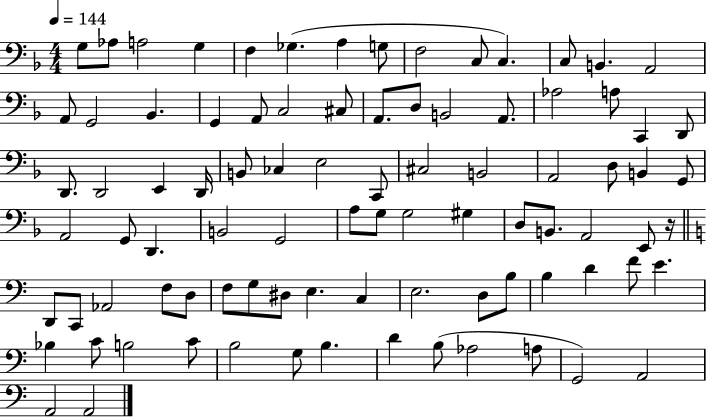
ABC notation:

X:1
T:
M:4/4
L:1/8
Q:1/4=144
K:F clef=bass
G, _A, =A,4 G,2 | F,2 (_G,3 A,2 =G, | F,4 C, C,3) | C, =B,,3 A,,4 |
A,, G,,4 B,,3 | G,,2 A,, C,4 ^C, | A,,3/2 D, =B,,4 A,,3/2 | _A,4 =A, C,,2 D,, |
D,,3/2 D,,4 E,,2 D,,/2 | =B,, _C,2 E,4 =C,, | ^C,4 =B,,4 | A,,4 D, =B,,2 G,, |
A,,4 G,, D,,3 | =B,,4 G,,4 | A, G, G,4 ^G,2 | D, =B,,3/2 A,,4 E,, z/2 ||
K:C clef=bass
D,, C,, _A,,4 F, D, | F, G, ^D, E,3 C,2 | E,6 D, B, | B,2 D2 F E3 |
_B,2 C =B,4 C | B,4 G, B,3 | D2 (B, _A,4 =A, | G,,4) A,,4 |
A,,4 A,,4 |]